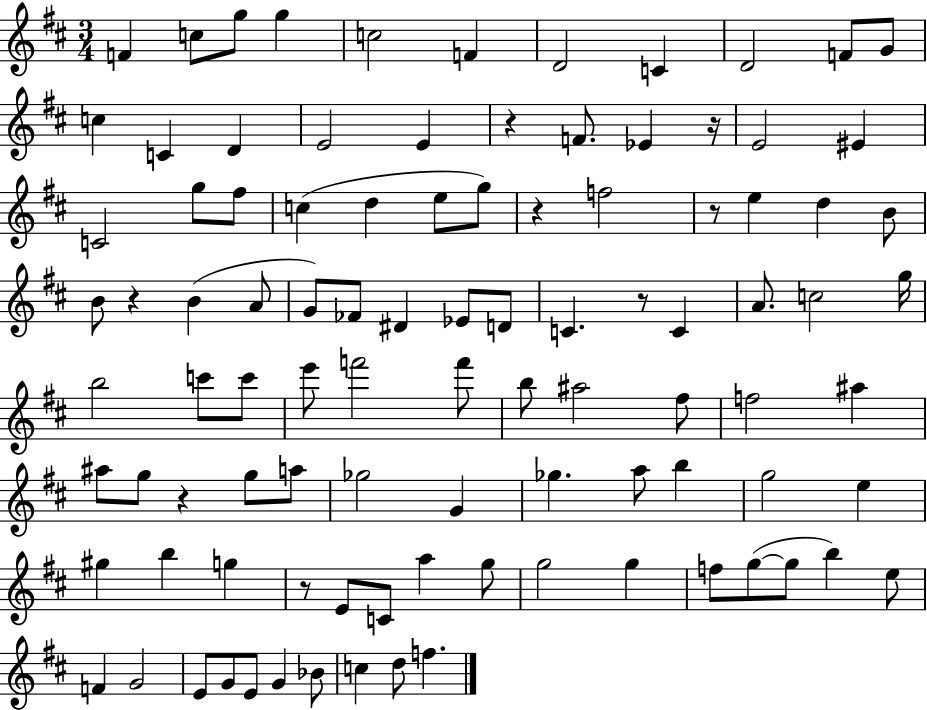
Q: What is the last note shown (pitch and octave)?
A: F5